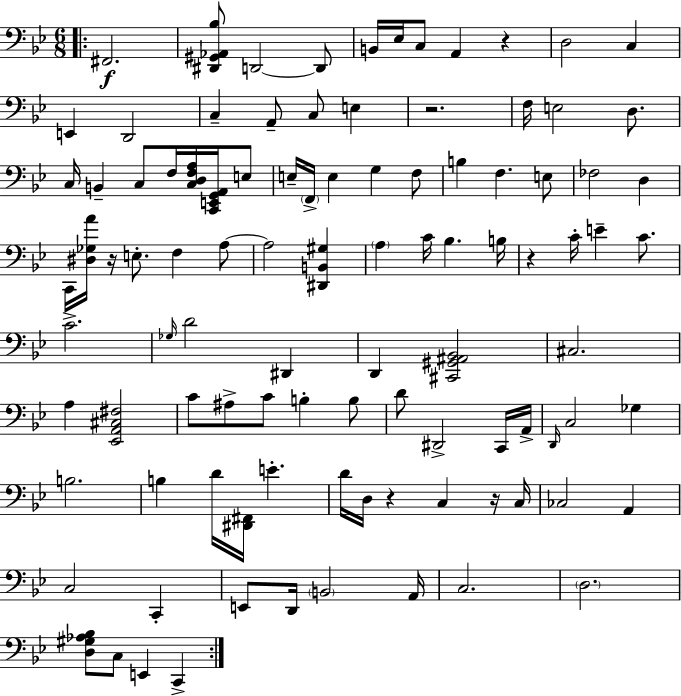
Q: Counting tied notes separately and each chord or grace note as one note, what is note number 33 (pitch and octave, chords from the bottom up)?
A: F3